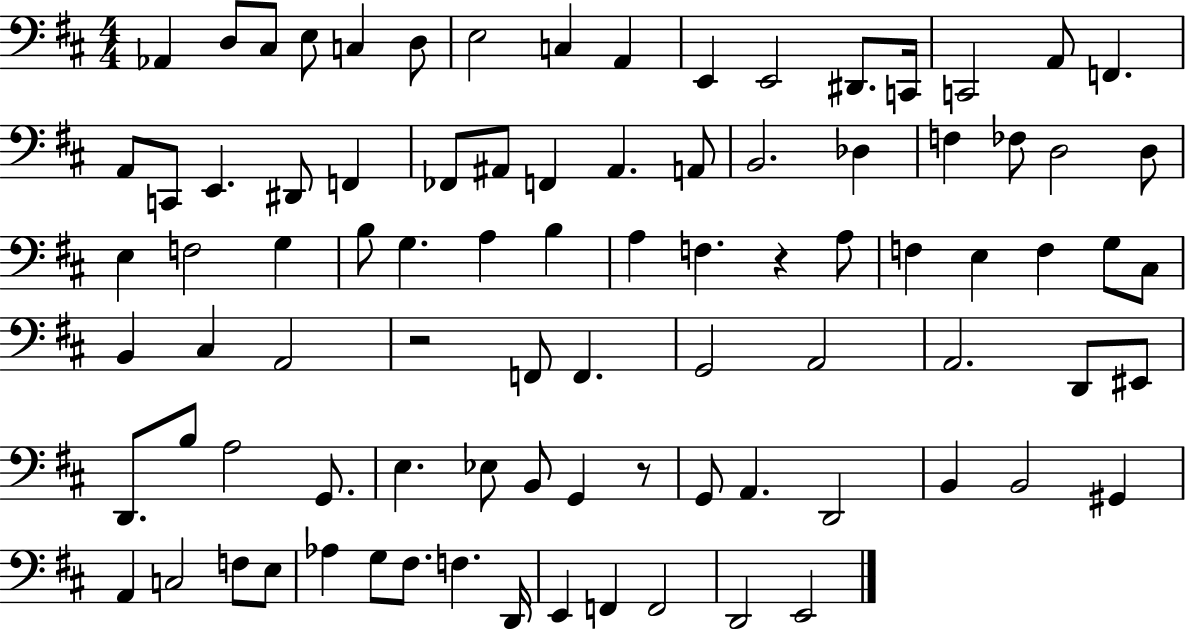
X:1
T:
M:4/4
L:1/8
K:D clef=bass
_A,,2 D, C, E, =C,2 D, | E,4 =C,2 A,,2 | E,,2 E,,4 ^D,,3/2 =C,,/2 | =C,,4 A,, =F,,3 |
A,, =C,, E,,3 ^D,, =F,,2 | _F,, ^A,, =F,,2 ^A,,3 =A,, | B,,6 _D,2 | =F,2 _F, D,4 D, |
E,2 =F,4 G,2 | B, G,3 A,2 B,2 | A,2 =F,3 z2 A, | =F,2 E,2 =F,2 G, C, |
B,,2 C,2 A,,4 | z4 =F,, =F,,3 | G,,4 A,,4 | A,,6 D,, ^E,, |
D,,3/2 B, A,4 G,,3/2 | E,3 _E, B,, G,,2 z | G,, A,,3 D,,4 | B,,2 B,,4 ^G,,2 |
A,,2 =C,4 =F, E, | _A,2 G, F,3/2 =F,3 D,,/2 | E,,2 =F,,2 =F,,4 | D,,4 E,,4 |]